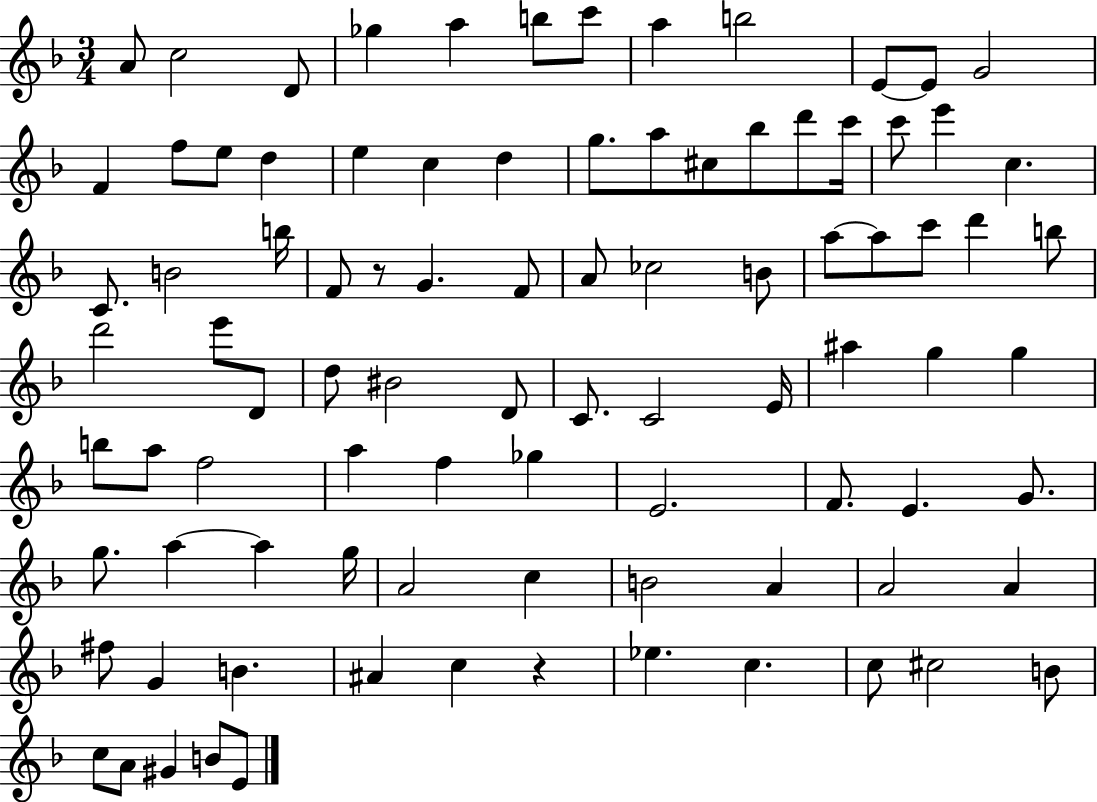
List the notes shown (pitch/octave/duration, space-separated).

A4/e C5/h D4/e Gb5/q A5/q B5/e C6/e A5/q B5/h E4/e E4/e G4/h F4/q F5/e E5/e D5/q E5/q C5/q D5/q G5/e. A5/e C#5/e Bb5/e D6/e C6/s C6/e E6/q C5/q. C4/e. B4/h B5/s F4/e R/e G4/q. F4/e A4/e Cb5/h B4/e A5/e A5/e C6/e D6/q B5/e D6/h E6/e D4/e D5/e B#4/h D4/e C4/e. C4/h E4/s A#5/q G5/q G5/q B5/e A5/e F5/h A5/q F5/q Gb5/q E4/h. F4/e. E4/q. G4/e. G5/e. A5/q A5/q G5/s A4/h C5/q B4/h A4/q A4/h A4/q F#5/e G4/q B4/q. A#4/q C5/q R/q Eb5/q. C5/q. C5/e C#5/h B4/e C5/e A4/e G#4/q B4/e E4/e